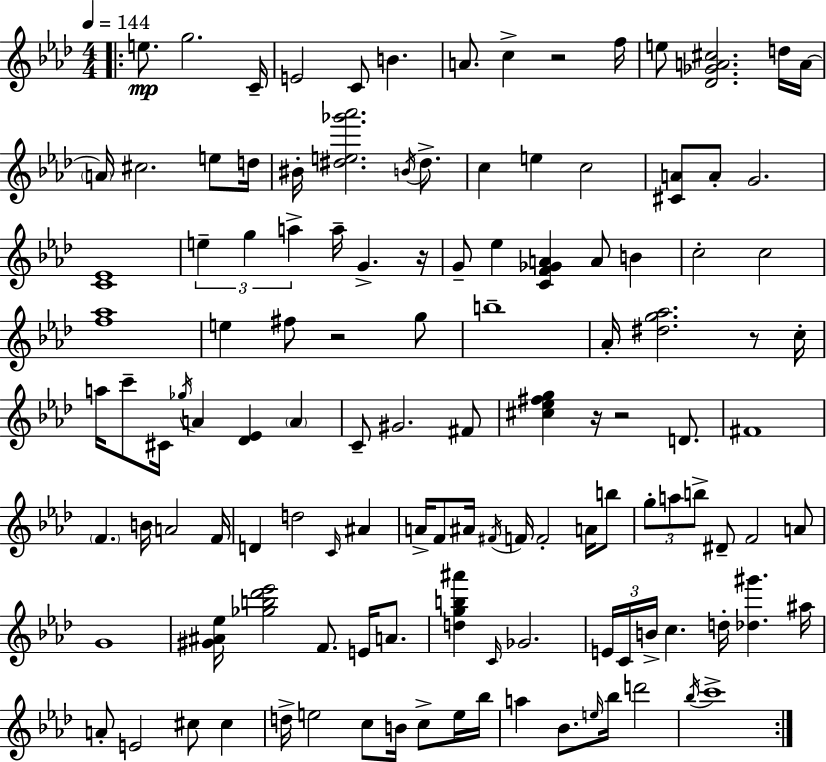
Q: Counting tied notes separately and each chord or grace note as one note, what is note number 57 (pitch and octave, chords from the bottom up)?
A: G#4